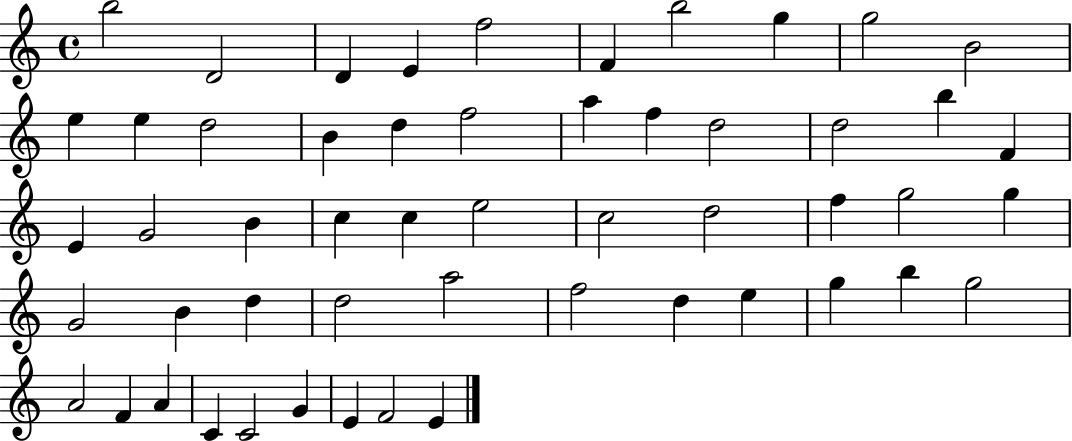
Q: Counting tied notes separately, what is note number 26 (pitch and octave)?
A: C5